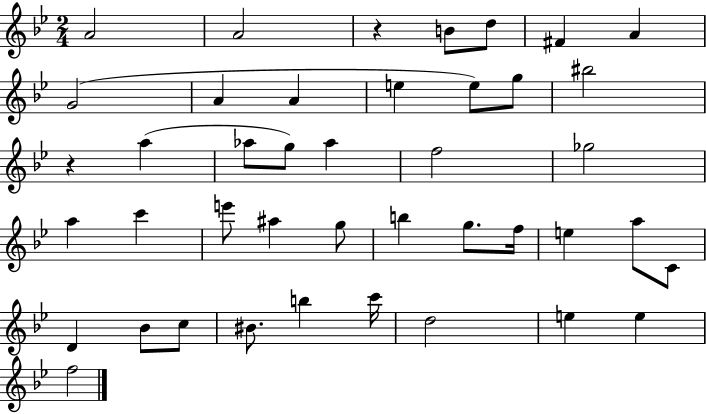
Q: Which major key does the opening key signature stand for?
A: Bb major